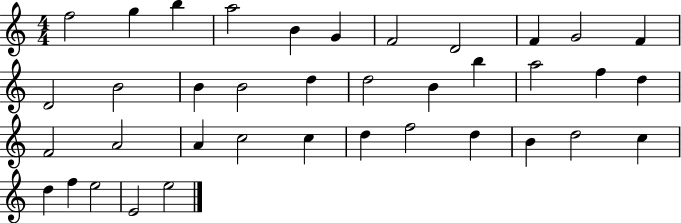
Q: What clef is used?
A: treble